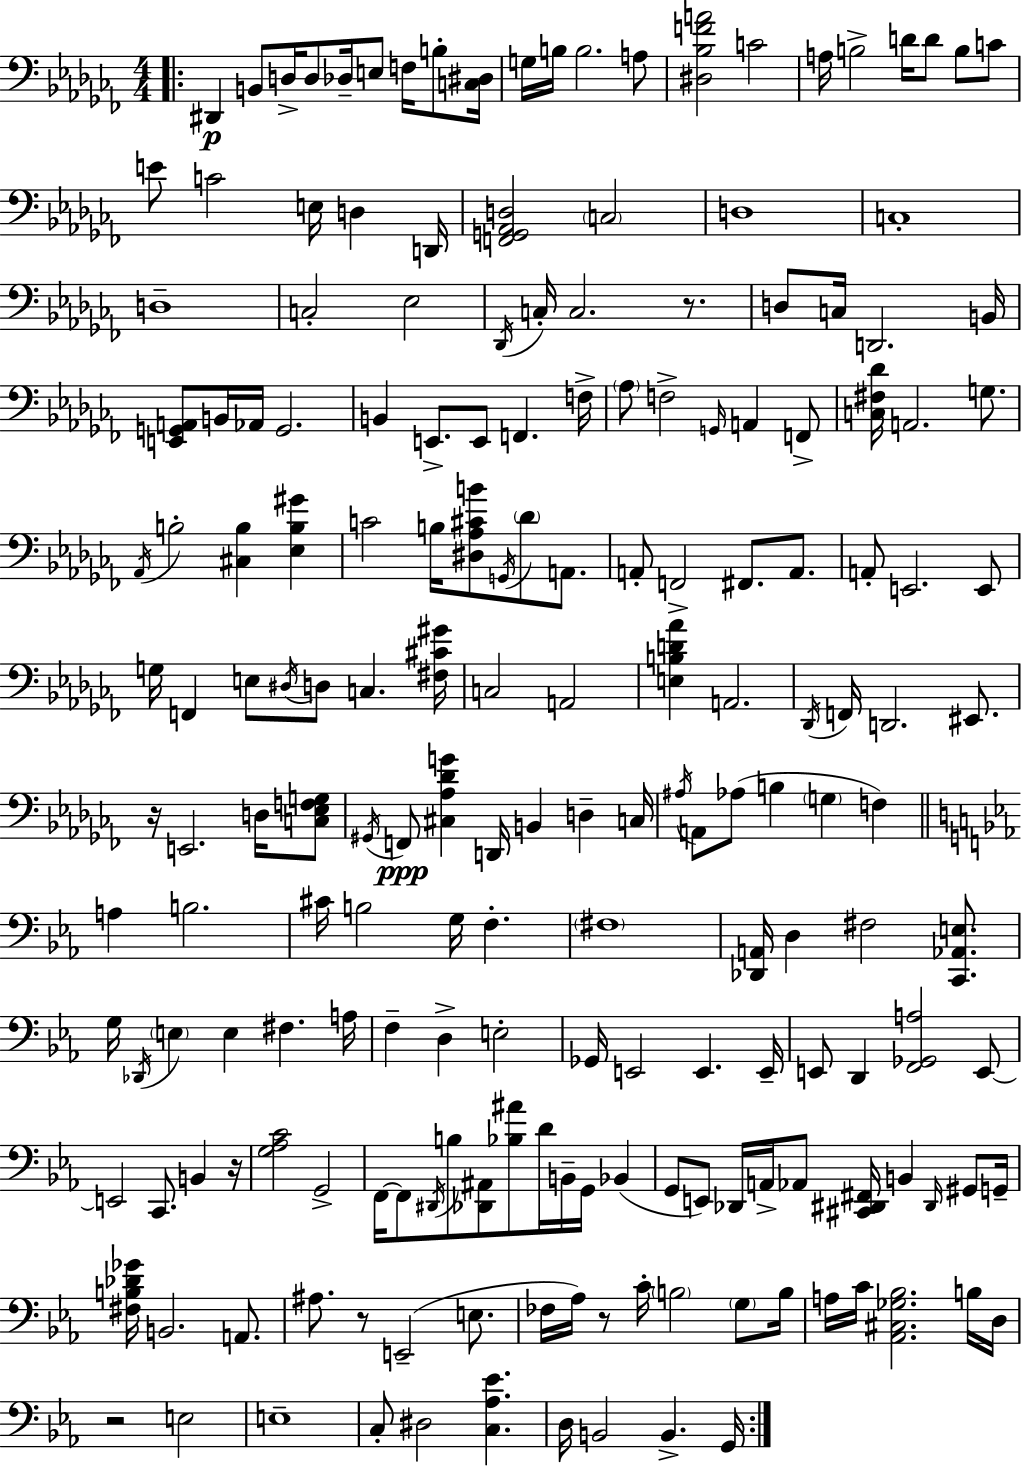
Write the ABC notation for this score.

X:1
T:
M:4/4
L:1/8
K:Abm clef=bass
|: !p!^D,,2 =B,, !accent!=D,/2 =D, !tenuto!_D,/2 =E, =F,/2 .=B, [=C,^D,]/2 | =G,/2 =B,/2 =B,6 =A, | [^D,B,=F=A]4 =C4 | =A,/2 !accent!=B,4 =D/2 =D =B, =C |
=E =C4 =E,/2 =D,2 =D,,/2 | [=F,,=G,,A,,=D,]4 =C,4 | =D,8 | .=C,8 |
!tenuto!=D,8 | .=C,4 E,4 | {/D,,/2} .=C,/2 =C,6 z3/2 | =D, =C,/2 =D,,6 =B,,/2 |
[=E,,=G,,=A,,] =B,,/2 _A,,/2 =G,,6 | =B,,2 !accent!=E,,3/2 =E,, =F,,3 !accent!=F,/2 | A, !accent!=F,4 {=G,,/2} =A,,2 !accent!=F,, | [=C,^F,D]/2 =A,,6 =G,3/2 |
{/A,,/2} .=B,4 [^C,=B,]2 [E,=B,^G]2 | =C4 =B,/2 [^D,A,^C=B] {/=G,,/2} _D =A,,3/2 | .=A,, !accent!=F,,4 ^F,,3/2 =A,,3/2 | .=A,, =E,,6 =E,, |
=G,/2 =F,,2 =E, {/^D,/2} =D, =C,3 [^F,^C^G]/2 | =C,4 =A,,4 | [=E,=B,=DA]2 =A,,6 | {/D,,/2} =F,,/2 =D,,6 ^E,,3/2 |
z/2 =E,,6 =D,/2 [=C,_E,=F,=G,] | {/^G,,/2} !ppp!=F,, [^C,A,D=G]2 =D,,/2 =B,,2 !tenuto!=D,2 =C,/2 | {/^A,/2} =A,, (_A, =B,2 =G,2 =F,2) ||
K:Cm clef=bass
=A,2 =B,6 | ^C/2 =B,4 G,/2 .F,3 | ^F,8 | [_D,,=A,,]/2 =D,2 ^F,4 [C,,_A,,=E,]3/2 |
G,/2 {/_D,,/2} =E,2 =E,2 ^F,3 =A,/2 | !tenuto!F,2 !accent!D,2 .=E,4 | _G,,/2 =E,,4 =E,,3 !tenuto!=E,,/2 | =E,, D,,2 [F,,_G,,=A,]4 =E,,- |
=E,,4 C,,3/2 =B,,2 z/2 | [G,A,C]4 !accent!G,,4 | F,,/2- F,, {/^D,,/2} =B, [_D,,^A,,] [_B,^A] =D/2 !tenuto!=B,,/2 G,,/2 (_B,,2 | G,, =E,,) _D,,/2 !accent!=A,,/2 _A,, [^C,,^D,,^F,,]/2 =B,,2 {^D,,/2} ^G,, !tenuto!=G,,/2 |
[^F,=B,_D_G]/2 =B,,6 =A,,3/2 | ^A,3/2 z (!tenuto!=E,,4 =E,3/2 | _F,/2 A,/2) z .C/2 =B,4 G, =B,/2 | =A,/2 C/2 [_A,,^C,_G,B,]6 =B,/2 D,/2 |
z4 =E,4 | !tenuto!=E,8 | .C, ^D,4 [C,A,E]3 | D,/2 =B,,4 !accent!=B,,3 G,,/2 :|